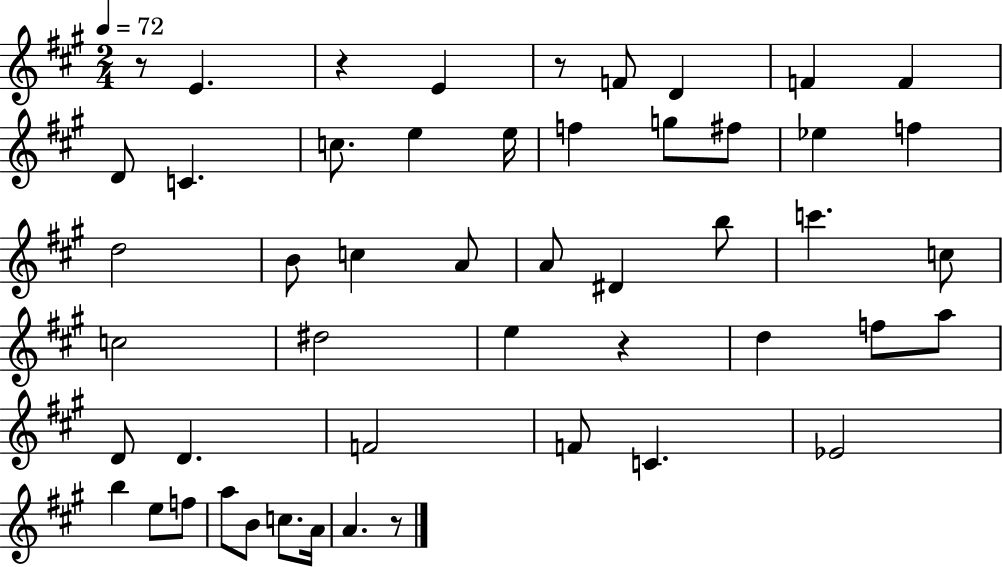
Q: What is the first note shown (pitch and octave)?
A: E4